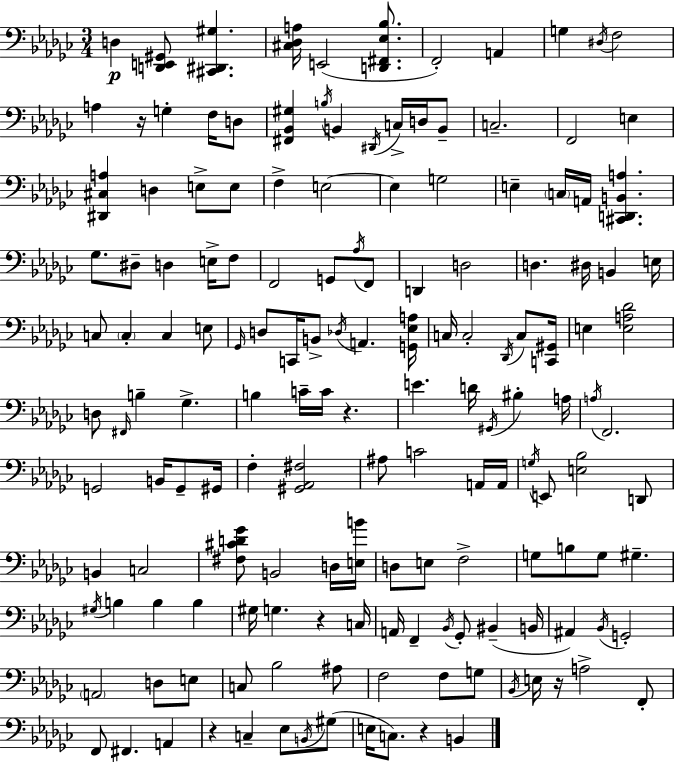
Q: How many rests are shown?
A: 6